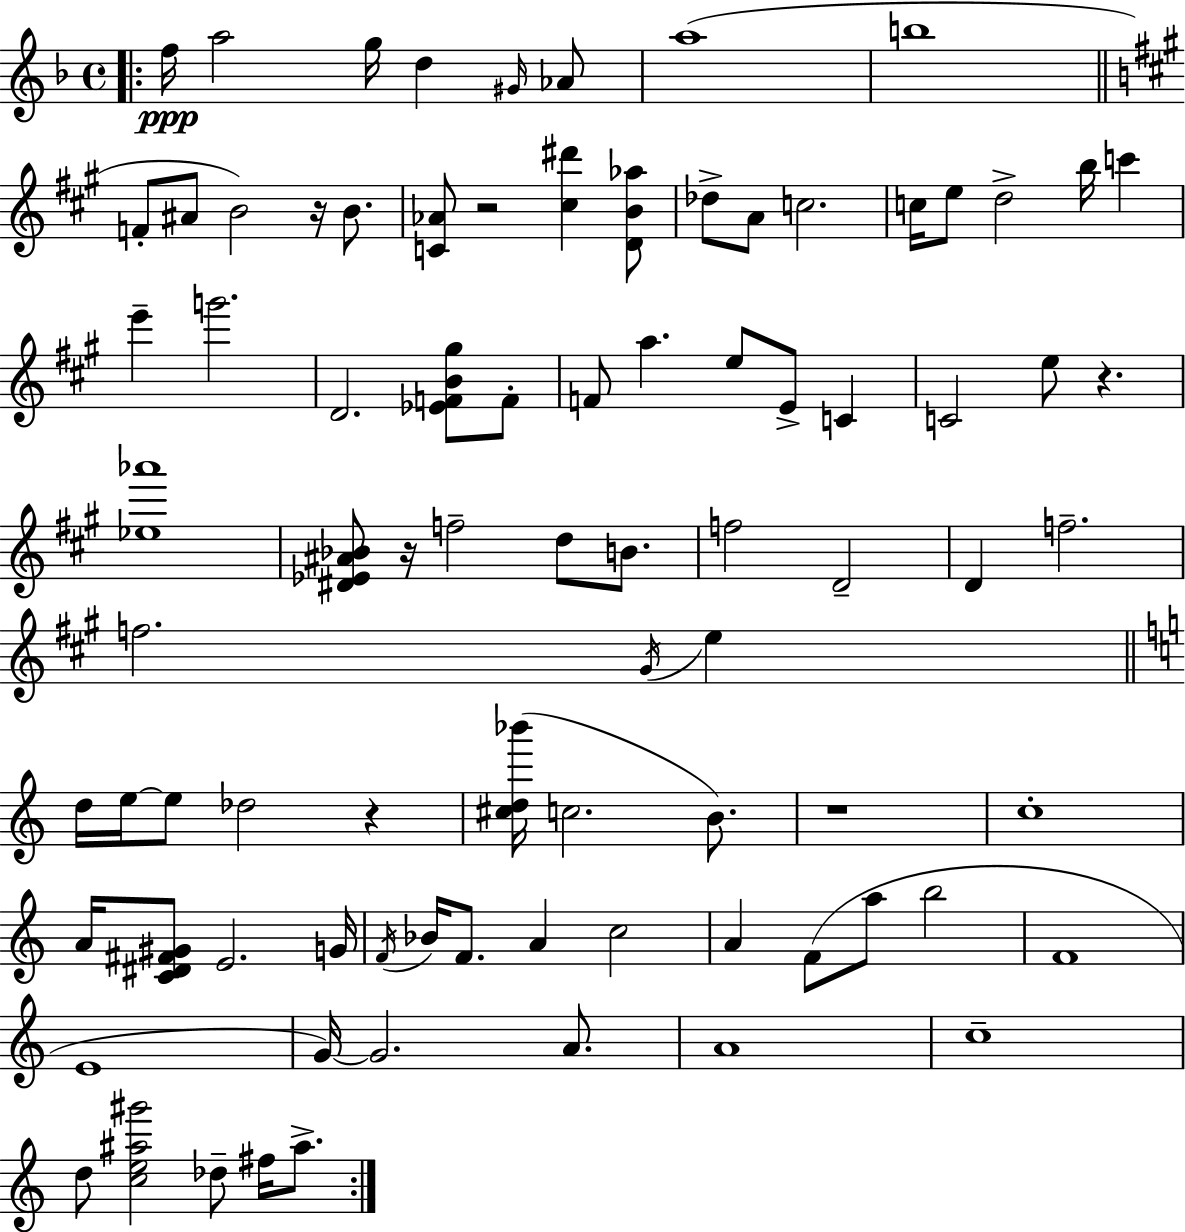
{
  \clef treble
  \time 4/4
  \defaultTimeSignature
  \key d \minor
  \repeat volta 2 { \bar ".|:" f''16\ppp a''2 g''16 d''4 \grace { gis'16 } aes'8 | a''1( | b''1 | \bar "||" \break \key a \major f'8-. ais'8 b'2) r16 b'8. | <c' aes'>8 r2 <cis'' dis'''>4 <d' b' aes''>8 | des''8-> a'8 c''2. | c''16 e''8 d''2-> b''16 c'''4 | \break e'''4-- g'''2. | d'2. <ees' f' b' gis''>8 f'8-. | f'8 a''4. e''8 e'8-> c'4 | c'2 e''8 r4. | \break <ees'' aes'''>1 | <dis' ees' ais' bes'>8 r16 f''2-- d''8 b'8. | f''2 d'2-- | d'4 f''2.-- | \break f''2. \acciaccatura { gis'16 } e''4 | \bar "||" \break \key a \minor d''16 e''16~ e''8 des''2 r4 | <cis'' d'' bes'''>16( c''2. b'8.) | r1 | c''1-. | \break a'16 <c' dis' fis' gis'>8 e'2. g'16 | \acciaccatura { f'16 } bes'16 f'8. a'4 c''2 | a'4 f'8( a''8 b''2 | f'1 | \break e'1 | g'16~) g'2. a'8. | a'1 | c''1-- | \break d''8 <c'' e'' ais'' gis'''>2 des''8-- fis''16 ais''8.-> | }
}